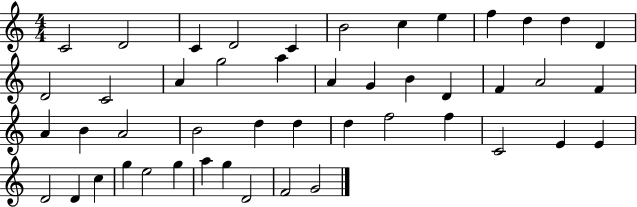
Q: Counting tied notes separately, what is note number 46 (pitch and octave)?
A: F4